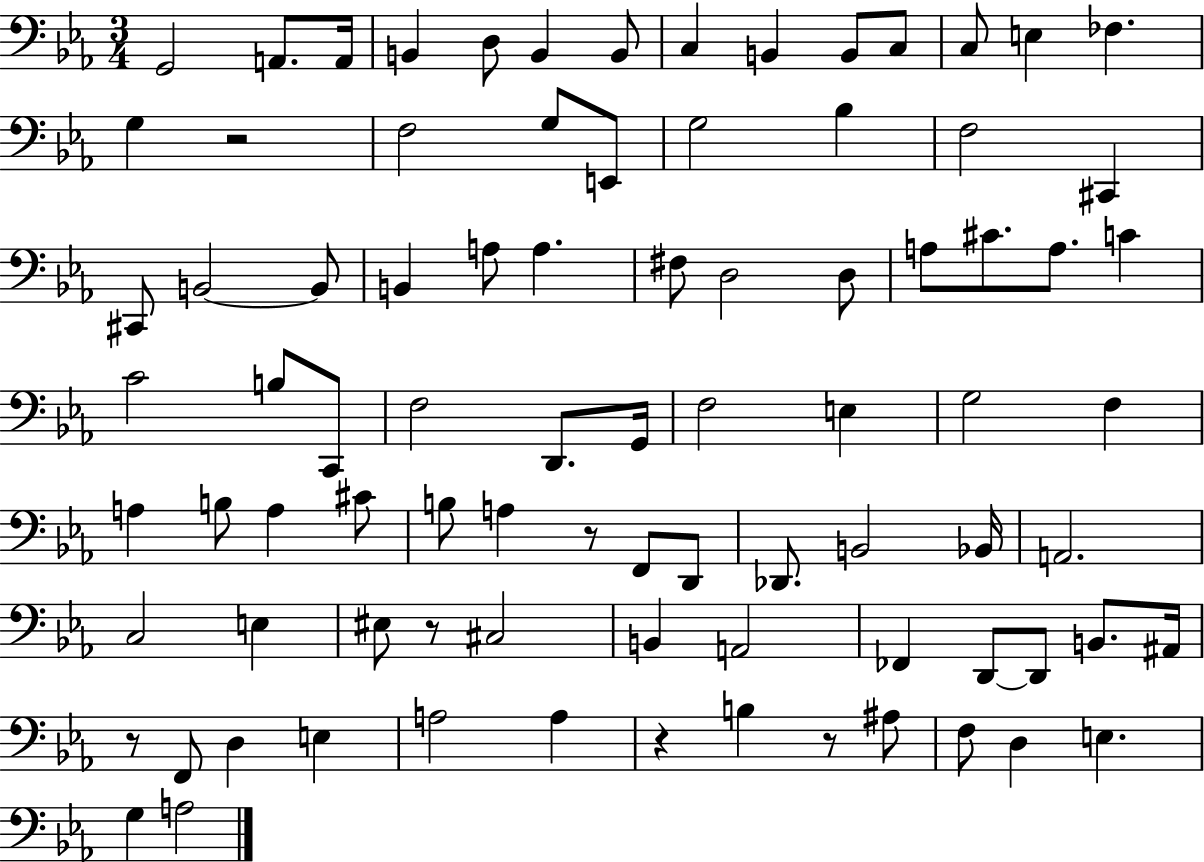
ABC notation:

X:1
T:
M:3/4
L:1/8
K:Eb clef=bass
G,,4 =A,,3/2 =A,,/2 | =B,,2 D, =B,,2 =B,, | C,2 =B,,2 =B,, C, | C, =E,2 _F,3 |
G,2 z4 | F,4 G, =E,, | G,4 B,2 | F,4 ^C,,2 |
^C,, =B,,4- =B,, | =B,,2 =A, =A,3 | ^F, D,4 D, | =A, ^C3/2 =A,3/2 =C2 |
C4 =B, C,, | F,4 D,,3/2 G,,/2 | F,4 =E,2 | G,4 F,2 |
=A,2 =B, =A,2 ^C | =B, =A,2 z F,, D,, | _D,,3/2 =B,,4 _B,,/2 | =A,,6 |
C,4 =E,2 | ^E, z ^C,4 | =B,,2 =A,,4 | _F,,2 D,,- D,, =B,,3/2 ^A,,/2 |
z F,, D,2 =E,2 | =A,4 =A,2 | z2 =B,2 z ^A, | F, D,2 =E,3 |
G,2 =A,4 |]